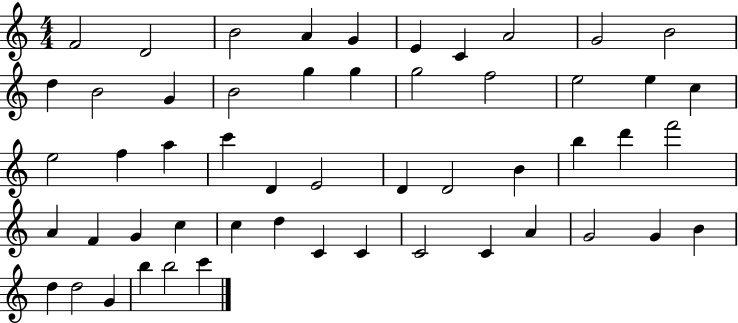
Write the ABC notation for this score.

X:1
T:
M:4/4
L:1/8
K:C
F4 D4 | B4 A2 G2 | E2 C2 A4 | G4 B4 |
d2 B4 G2 | B4 g2 g2 | g4 f4 | e4 e2 c2 |
e4 f2 a2 | c'2 D2 E4 | D2 D4 B2 | b2 d'2 f'4 |
A2 F2 G2 c2 | c2 d2 C2 C2 | C4 C2 A2 | G4 G2 B2 |
d2 d4 G2 | b2 b4 c'2 |]